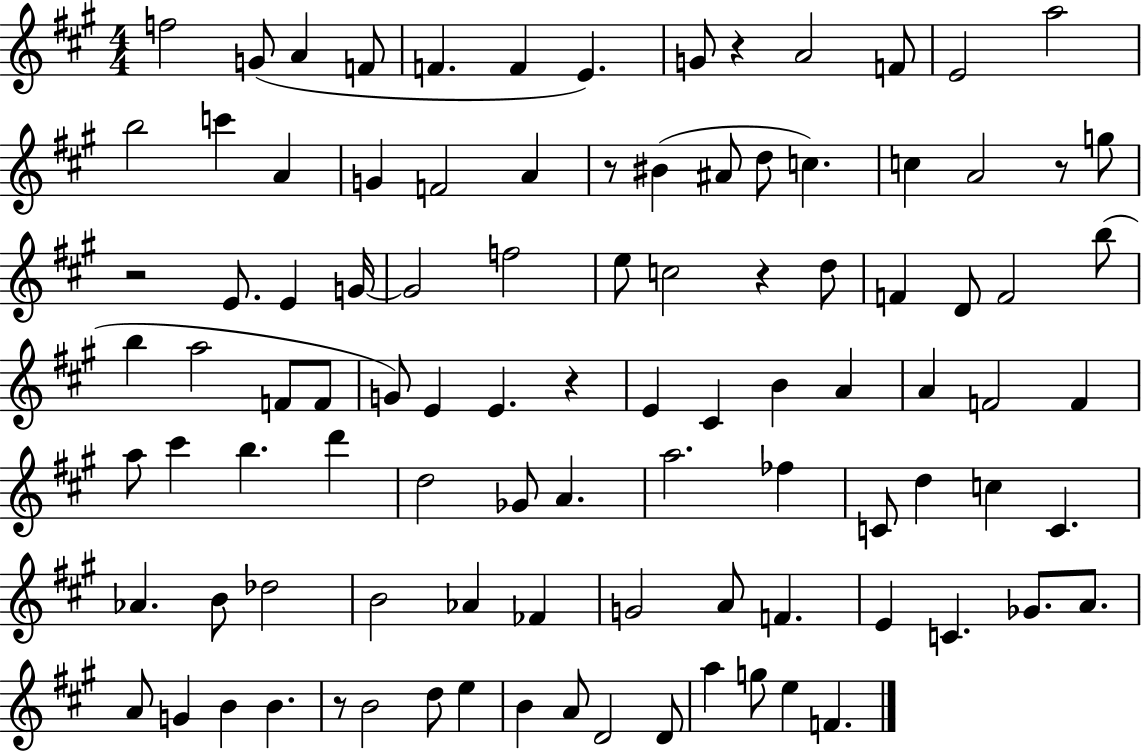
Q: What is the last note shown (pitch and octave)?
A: F4